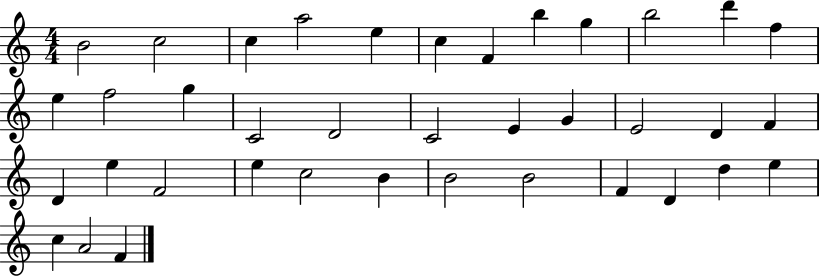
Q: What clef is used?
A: treble